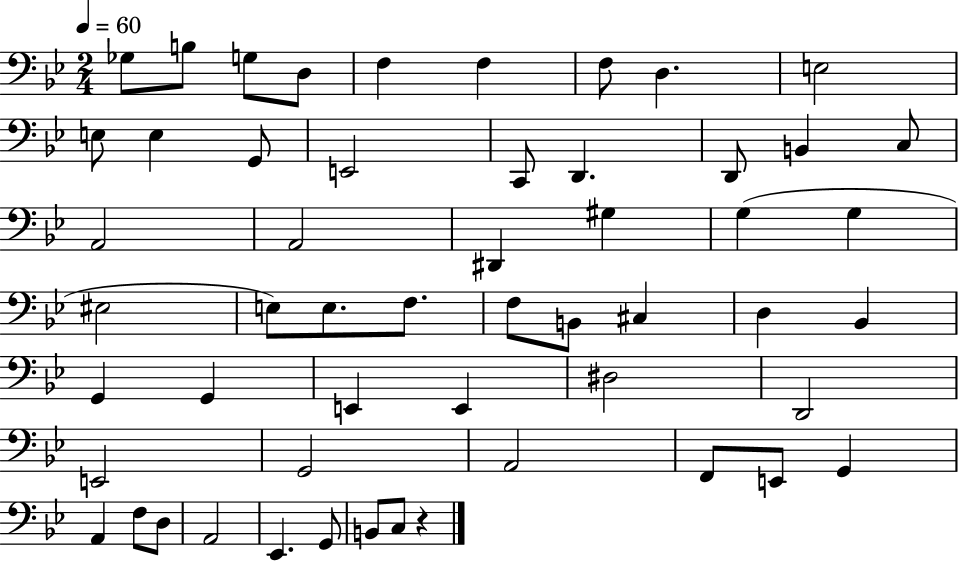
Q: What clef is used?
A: bass